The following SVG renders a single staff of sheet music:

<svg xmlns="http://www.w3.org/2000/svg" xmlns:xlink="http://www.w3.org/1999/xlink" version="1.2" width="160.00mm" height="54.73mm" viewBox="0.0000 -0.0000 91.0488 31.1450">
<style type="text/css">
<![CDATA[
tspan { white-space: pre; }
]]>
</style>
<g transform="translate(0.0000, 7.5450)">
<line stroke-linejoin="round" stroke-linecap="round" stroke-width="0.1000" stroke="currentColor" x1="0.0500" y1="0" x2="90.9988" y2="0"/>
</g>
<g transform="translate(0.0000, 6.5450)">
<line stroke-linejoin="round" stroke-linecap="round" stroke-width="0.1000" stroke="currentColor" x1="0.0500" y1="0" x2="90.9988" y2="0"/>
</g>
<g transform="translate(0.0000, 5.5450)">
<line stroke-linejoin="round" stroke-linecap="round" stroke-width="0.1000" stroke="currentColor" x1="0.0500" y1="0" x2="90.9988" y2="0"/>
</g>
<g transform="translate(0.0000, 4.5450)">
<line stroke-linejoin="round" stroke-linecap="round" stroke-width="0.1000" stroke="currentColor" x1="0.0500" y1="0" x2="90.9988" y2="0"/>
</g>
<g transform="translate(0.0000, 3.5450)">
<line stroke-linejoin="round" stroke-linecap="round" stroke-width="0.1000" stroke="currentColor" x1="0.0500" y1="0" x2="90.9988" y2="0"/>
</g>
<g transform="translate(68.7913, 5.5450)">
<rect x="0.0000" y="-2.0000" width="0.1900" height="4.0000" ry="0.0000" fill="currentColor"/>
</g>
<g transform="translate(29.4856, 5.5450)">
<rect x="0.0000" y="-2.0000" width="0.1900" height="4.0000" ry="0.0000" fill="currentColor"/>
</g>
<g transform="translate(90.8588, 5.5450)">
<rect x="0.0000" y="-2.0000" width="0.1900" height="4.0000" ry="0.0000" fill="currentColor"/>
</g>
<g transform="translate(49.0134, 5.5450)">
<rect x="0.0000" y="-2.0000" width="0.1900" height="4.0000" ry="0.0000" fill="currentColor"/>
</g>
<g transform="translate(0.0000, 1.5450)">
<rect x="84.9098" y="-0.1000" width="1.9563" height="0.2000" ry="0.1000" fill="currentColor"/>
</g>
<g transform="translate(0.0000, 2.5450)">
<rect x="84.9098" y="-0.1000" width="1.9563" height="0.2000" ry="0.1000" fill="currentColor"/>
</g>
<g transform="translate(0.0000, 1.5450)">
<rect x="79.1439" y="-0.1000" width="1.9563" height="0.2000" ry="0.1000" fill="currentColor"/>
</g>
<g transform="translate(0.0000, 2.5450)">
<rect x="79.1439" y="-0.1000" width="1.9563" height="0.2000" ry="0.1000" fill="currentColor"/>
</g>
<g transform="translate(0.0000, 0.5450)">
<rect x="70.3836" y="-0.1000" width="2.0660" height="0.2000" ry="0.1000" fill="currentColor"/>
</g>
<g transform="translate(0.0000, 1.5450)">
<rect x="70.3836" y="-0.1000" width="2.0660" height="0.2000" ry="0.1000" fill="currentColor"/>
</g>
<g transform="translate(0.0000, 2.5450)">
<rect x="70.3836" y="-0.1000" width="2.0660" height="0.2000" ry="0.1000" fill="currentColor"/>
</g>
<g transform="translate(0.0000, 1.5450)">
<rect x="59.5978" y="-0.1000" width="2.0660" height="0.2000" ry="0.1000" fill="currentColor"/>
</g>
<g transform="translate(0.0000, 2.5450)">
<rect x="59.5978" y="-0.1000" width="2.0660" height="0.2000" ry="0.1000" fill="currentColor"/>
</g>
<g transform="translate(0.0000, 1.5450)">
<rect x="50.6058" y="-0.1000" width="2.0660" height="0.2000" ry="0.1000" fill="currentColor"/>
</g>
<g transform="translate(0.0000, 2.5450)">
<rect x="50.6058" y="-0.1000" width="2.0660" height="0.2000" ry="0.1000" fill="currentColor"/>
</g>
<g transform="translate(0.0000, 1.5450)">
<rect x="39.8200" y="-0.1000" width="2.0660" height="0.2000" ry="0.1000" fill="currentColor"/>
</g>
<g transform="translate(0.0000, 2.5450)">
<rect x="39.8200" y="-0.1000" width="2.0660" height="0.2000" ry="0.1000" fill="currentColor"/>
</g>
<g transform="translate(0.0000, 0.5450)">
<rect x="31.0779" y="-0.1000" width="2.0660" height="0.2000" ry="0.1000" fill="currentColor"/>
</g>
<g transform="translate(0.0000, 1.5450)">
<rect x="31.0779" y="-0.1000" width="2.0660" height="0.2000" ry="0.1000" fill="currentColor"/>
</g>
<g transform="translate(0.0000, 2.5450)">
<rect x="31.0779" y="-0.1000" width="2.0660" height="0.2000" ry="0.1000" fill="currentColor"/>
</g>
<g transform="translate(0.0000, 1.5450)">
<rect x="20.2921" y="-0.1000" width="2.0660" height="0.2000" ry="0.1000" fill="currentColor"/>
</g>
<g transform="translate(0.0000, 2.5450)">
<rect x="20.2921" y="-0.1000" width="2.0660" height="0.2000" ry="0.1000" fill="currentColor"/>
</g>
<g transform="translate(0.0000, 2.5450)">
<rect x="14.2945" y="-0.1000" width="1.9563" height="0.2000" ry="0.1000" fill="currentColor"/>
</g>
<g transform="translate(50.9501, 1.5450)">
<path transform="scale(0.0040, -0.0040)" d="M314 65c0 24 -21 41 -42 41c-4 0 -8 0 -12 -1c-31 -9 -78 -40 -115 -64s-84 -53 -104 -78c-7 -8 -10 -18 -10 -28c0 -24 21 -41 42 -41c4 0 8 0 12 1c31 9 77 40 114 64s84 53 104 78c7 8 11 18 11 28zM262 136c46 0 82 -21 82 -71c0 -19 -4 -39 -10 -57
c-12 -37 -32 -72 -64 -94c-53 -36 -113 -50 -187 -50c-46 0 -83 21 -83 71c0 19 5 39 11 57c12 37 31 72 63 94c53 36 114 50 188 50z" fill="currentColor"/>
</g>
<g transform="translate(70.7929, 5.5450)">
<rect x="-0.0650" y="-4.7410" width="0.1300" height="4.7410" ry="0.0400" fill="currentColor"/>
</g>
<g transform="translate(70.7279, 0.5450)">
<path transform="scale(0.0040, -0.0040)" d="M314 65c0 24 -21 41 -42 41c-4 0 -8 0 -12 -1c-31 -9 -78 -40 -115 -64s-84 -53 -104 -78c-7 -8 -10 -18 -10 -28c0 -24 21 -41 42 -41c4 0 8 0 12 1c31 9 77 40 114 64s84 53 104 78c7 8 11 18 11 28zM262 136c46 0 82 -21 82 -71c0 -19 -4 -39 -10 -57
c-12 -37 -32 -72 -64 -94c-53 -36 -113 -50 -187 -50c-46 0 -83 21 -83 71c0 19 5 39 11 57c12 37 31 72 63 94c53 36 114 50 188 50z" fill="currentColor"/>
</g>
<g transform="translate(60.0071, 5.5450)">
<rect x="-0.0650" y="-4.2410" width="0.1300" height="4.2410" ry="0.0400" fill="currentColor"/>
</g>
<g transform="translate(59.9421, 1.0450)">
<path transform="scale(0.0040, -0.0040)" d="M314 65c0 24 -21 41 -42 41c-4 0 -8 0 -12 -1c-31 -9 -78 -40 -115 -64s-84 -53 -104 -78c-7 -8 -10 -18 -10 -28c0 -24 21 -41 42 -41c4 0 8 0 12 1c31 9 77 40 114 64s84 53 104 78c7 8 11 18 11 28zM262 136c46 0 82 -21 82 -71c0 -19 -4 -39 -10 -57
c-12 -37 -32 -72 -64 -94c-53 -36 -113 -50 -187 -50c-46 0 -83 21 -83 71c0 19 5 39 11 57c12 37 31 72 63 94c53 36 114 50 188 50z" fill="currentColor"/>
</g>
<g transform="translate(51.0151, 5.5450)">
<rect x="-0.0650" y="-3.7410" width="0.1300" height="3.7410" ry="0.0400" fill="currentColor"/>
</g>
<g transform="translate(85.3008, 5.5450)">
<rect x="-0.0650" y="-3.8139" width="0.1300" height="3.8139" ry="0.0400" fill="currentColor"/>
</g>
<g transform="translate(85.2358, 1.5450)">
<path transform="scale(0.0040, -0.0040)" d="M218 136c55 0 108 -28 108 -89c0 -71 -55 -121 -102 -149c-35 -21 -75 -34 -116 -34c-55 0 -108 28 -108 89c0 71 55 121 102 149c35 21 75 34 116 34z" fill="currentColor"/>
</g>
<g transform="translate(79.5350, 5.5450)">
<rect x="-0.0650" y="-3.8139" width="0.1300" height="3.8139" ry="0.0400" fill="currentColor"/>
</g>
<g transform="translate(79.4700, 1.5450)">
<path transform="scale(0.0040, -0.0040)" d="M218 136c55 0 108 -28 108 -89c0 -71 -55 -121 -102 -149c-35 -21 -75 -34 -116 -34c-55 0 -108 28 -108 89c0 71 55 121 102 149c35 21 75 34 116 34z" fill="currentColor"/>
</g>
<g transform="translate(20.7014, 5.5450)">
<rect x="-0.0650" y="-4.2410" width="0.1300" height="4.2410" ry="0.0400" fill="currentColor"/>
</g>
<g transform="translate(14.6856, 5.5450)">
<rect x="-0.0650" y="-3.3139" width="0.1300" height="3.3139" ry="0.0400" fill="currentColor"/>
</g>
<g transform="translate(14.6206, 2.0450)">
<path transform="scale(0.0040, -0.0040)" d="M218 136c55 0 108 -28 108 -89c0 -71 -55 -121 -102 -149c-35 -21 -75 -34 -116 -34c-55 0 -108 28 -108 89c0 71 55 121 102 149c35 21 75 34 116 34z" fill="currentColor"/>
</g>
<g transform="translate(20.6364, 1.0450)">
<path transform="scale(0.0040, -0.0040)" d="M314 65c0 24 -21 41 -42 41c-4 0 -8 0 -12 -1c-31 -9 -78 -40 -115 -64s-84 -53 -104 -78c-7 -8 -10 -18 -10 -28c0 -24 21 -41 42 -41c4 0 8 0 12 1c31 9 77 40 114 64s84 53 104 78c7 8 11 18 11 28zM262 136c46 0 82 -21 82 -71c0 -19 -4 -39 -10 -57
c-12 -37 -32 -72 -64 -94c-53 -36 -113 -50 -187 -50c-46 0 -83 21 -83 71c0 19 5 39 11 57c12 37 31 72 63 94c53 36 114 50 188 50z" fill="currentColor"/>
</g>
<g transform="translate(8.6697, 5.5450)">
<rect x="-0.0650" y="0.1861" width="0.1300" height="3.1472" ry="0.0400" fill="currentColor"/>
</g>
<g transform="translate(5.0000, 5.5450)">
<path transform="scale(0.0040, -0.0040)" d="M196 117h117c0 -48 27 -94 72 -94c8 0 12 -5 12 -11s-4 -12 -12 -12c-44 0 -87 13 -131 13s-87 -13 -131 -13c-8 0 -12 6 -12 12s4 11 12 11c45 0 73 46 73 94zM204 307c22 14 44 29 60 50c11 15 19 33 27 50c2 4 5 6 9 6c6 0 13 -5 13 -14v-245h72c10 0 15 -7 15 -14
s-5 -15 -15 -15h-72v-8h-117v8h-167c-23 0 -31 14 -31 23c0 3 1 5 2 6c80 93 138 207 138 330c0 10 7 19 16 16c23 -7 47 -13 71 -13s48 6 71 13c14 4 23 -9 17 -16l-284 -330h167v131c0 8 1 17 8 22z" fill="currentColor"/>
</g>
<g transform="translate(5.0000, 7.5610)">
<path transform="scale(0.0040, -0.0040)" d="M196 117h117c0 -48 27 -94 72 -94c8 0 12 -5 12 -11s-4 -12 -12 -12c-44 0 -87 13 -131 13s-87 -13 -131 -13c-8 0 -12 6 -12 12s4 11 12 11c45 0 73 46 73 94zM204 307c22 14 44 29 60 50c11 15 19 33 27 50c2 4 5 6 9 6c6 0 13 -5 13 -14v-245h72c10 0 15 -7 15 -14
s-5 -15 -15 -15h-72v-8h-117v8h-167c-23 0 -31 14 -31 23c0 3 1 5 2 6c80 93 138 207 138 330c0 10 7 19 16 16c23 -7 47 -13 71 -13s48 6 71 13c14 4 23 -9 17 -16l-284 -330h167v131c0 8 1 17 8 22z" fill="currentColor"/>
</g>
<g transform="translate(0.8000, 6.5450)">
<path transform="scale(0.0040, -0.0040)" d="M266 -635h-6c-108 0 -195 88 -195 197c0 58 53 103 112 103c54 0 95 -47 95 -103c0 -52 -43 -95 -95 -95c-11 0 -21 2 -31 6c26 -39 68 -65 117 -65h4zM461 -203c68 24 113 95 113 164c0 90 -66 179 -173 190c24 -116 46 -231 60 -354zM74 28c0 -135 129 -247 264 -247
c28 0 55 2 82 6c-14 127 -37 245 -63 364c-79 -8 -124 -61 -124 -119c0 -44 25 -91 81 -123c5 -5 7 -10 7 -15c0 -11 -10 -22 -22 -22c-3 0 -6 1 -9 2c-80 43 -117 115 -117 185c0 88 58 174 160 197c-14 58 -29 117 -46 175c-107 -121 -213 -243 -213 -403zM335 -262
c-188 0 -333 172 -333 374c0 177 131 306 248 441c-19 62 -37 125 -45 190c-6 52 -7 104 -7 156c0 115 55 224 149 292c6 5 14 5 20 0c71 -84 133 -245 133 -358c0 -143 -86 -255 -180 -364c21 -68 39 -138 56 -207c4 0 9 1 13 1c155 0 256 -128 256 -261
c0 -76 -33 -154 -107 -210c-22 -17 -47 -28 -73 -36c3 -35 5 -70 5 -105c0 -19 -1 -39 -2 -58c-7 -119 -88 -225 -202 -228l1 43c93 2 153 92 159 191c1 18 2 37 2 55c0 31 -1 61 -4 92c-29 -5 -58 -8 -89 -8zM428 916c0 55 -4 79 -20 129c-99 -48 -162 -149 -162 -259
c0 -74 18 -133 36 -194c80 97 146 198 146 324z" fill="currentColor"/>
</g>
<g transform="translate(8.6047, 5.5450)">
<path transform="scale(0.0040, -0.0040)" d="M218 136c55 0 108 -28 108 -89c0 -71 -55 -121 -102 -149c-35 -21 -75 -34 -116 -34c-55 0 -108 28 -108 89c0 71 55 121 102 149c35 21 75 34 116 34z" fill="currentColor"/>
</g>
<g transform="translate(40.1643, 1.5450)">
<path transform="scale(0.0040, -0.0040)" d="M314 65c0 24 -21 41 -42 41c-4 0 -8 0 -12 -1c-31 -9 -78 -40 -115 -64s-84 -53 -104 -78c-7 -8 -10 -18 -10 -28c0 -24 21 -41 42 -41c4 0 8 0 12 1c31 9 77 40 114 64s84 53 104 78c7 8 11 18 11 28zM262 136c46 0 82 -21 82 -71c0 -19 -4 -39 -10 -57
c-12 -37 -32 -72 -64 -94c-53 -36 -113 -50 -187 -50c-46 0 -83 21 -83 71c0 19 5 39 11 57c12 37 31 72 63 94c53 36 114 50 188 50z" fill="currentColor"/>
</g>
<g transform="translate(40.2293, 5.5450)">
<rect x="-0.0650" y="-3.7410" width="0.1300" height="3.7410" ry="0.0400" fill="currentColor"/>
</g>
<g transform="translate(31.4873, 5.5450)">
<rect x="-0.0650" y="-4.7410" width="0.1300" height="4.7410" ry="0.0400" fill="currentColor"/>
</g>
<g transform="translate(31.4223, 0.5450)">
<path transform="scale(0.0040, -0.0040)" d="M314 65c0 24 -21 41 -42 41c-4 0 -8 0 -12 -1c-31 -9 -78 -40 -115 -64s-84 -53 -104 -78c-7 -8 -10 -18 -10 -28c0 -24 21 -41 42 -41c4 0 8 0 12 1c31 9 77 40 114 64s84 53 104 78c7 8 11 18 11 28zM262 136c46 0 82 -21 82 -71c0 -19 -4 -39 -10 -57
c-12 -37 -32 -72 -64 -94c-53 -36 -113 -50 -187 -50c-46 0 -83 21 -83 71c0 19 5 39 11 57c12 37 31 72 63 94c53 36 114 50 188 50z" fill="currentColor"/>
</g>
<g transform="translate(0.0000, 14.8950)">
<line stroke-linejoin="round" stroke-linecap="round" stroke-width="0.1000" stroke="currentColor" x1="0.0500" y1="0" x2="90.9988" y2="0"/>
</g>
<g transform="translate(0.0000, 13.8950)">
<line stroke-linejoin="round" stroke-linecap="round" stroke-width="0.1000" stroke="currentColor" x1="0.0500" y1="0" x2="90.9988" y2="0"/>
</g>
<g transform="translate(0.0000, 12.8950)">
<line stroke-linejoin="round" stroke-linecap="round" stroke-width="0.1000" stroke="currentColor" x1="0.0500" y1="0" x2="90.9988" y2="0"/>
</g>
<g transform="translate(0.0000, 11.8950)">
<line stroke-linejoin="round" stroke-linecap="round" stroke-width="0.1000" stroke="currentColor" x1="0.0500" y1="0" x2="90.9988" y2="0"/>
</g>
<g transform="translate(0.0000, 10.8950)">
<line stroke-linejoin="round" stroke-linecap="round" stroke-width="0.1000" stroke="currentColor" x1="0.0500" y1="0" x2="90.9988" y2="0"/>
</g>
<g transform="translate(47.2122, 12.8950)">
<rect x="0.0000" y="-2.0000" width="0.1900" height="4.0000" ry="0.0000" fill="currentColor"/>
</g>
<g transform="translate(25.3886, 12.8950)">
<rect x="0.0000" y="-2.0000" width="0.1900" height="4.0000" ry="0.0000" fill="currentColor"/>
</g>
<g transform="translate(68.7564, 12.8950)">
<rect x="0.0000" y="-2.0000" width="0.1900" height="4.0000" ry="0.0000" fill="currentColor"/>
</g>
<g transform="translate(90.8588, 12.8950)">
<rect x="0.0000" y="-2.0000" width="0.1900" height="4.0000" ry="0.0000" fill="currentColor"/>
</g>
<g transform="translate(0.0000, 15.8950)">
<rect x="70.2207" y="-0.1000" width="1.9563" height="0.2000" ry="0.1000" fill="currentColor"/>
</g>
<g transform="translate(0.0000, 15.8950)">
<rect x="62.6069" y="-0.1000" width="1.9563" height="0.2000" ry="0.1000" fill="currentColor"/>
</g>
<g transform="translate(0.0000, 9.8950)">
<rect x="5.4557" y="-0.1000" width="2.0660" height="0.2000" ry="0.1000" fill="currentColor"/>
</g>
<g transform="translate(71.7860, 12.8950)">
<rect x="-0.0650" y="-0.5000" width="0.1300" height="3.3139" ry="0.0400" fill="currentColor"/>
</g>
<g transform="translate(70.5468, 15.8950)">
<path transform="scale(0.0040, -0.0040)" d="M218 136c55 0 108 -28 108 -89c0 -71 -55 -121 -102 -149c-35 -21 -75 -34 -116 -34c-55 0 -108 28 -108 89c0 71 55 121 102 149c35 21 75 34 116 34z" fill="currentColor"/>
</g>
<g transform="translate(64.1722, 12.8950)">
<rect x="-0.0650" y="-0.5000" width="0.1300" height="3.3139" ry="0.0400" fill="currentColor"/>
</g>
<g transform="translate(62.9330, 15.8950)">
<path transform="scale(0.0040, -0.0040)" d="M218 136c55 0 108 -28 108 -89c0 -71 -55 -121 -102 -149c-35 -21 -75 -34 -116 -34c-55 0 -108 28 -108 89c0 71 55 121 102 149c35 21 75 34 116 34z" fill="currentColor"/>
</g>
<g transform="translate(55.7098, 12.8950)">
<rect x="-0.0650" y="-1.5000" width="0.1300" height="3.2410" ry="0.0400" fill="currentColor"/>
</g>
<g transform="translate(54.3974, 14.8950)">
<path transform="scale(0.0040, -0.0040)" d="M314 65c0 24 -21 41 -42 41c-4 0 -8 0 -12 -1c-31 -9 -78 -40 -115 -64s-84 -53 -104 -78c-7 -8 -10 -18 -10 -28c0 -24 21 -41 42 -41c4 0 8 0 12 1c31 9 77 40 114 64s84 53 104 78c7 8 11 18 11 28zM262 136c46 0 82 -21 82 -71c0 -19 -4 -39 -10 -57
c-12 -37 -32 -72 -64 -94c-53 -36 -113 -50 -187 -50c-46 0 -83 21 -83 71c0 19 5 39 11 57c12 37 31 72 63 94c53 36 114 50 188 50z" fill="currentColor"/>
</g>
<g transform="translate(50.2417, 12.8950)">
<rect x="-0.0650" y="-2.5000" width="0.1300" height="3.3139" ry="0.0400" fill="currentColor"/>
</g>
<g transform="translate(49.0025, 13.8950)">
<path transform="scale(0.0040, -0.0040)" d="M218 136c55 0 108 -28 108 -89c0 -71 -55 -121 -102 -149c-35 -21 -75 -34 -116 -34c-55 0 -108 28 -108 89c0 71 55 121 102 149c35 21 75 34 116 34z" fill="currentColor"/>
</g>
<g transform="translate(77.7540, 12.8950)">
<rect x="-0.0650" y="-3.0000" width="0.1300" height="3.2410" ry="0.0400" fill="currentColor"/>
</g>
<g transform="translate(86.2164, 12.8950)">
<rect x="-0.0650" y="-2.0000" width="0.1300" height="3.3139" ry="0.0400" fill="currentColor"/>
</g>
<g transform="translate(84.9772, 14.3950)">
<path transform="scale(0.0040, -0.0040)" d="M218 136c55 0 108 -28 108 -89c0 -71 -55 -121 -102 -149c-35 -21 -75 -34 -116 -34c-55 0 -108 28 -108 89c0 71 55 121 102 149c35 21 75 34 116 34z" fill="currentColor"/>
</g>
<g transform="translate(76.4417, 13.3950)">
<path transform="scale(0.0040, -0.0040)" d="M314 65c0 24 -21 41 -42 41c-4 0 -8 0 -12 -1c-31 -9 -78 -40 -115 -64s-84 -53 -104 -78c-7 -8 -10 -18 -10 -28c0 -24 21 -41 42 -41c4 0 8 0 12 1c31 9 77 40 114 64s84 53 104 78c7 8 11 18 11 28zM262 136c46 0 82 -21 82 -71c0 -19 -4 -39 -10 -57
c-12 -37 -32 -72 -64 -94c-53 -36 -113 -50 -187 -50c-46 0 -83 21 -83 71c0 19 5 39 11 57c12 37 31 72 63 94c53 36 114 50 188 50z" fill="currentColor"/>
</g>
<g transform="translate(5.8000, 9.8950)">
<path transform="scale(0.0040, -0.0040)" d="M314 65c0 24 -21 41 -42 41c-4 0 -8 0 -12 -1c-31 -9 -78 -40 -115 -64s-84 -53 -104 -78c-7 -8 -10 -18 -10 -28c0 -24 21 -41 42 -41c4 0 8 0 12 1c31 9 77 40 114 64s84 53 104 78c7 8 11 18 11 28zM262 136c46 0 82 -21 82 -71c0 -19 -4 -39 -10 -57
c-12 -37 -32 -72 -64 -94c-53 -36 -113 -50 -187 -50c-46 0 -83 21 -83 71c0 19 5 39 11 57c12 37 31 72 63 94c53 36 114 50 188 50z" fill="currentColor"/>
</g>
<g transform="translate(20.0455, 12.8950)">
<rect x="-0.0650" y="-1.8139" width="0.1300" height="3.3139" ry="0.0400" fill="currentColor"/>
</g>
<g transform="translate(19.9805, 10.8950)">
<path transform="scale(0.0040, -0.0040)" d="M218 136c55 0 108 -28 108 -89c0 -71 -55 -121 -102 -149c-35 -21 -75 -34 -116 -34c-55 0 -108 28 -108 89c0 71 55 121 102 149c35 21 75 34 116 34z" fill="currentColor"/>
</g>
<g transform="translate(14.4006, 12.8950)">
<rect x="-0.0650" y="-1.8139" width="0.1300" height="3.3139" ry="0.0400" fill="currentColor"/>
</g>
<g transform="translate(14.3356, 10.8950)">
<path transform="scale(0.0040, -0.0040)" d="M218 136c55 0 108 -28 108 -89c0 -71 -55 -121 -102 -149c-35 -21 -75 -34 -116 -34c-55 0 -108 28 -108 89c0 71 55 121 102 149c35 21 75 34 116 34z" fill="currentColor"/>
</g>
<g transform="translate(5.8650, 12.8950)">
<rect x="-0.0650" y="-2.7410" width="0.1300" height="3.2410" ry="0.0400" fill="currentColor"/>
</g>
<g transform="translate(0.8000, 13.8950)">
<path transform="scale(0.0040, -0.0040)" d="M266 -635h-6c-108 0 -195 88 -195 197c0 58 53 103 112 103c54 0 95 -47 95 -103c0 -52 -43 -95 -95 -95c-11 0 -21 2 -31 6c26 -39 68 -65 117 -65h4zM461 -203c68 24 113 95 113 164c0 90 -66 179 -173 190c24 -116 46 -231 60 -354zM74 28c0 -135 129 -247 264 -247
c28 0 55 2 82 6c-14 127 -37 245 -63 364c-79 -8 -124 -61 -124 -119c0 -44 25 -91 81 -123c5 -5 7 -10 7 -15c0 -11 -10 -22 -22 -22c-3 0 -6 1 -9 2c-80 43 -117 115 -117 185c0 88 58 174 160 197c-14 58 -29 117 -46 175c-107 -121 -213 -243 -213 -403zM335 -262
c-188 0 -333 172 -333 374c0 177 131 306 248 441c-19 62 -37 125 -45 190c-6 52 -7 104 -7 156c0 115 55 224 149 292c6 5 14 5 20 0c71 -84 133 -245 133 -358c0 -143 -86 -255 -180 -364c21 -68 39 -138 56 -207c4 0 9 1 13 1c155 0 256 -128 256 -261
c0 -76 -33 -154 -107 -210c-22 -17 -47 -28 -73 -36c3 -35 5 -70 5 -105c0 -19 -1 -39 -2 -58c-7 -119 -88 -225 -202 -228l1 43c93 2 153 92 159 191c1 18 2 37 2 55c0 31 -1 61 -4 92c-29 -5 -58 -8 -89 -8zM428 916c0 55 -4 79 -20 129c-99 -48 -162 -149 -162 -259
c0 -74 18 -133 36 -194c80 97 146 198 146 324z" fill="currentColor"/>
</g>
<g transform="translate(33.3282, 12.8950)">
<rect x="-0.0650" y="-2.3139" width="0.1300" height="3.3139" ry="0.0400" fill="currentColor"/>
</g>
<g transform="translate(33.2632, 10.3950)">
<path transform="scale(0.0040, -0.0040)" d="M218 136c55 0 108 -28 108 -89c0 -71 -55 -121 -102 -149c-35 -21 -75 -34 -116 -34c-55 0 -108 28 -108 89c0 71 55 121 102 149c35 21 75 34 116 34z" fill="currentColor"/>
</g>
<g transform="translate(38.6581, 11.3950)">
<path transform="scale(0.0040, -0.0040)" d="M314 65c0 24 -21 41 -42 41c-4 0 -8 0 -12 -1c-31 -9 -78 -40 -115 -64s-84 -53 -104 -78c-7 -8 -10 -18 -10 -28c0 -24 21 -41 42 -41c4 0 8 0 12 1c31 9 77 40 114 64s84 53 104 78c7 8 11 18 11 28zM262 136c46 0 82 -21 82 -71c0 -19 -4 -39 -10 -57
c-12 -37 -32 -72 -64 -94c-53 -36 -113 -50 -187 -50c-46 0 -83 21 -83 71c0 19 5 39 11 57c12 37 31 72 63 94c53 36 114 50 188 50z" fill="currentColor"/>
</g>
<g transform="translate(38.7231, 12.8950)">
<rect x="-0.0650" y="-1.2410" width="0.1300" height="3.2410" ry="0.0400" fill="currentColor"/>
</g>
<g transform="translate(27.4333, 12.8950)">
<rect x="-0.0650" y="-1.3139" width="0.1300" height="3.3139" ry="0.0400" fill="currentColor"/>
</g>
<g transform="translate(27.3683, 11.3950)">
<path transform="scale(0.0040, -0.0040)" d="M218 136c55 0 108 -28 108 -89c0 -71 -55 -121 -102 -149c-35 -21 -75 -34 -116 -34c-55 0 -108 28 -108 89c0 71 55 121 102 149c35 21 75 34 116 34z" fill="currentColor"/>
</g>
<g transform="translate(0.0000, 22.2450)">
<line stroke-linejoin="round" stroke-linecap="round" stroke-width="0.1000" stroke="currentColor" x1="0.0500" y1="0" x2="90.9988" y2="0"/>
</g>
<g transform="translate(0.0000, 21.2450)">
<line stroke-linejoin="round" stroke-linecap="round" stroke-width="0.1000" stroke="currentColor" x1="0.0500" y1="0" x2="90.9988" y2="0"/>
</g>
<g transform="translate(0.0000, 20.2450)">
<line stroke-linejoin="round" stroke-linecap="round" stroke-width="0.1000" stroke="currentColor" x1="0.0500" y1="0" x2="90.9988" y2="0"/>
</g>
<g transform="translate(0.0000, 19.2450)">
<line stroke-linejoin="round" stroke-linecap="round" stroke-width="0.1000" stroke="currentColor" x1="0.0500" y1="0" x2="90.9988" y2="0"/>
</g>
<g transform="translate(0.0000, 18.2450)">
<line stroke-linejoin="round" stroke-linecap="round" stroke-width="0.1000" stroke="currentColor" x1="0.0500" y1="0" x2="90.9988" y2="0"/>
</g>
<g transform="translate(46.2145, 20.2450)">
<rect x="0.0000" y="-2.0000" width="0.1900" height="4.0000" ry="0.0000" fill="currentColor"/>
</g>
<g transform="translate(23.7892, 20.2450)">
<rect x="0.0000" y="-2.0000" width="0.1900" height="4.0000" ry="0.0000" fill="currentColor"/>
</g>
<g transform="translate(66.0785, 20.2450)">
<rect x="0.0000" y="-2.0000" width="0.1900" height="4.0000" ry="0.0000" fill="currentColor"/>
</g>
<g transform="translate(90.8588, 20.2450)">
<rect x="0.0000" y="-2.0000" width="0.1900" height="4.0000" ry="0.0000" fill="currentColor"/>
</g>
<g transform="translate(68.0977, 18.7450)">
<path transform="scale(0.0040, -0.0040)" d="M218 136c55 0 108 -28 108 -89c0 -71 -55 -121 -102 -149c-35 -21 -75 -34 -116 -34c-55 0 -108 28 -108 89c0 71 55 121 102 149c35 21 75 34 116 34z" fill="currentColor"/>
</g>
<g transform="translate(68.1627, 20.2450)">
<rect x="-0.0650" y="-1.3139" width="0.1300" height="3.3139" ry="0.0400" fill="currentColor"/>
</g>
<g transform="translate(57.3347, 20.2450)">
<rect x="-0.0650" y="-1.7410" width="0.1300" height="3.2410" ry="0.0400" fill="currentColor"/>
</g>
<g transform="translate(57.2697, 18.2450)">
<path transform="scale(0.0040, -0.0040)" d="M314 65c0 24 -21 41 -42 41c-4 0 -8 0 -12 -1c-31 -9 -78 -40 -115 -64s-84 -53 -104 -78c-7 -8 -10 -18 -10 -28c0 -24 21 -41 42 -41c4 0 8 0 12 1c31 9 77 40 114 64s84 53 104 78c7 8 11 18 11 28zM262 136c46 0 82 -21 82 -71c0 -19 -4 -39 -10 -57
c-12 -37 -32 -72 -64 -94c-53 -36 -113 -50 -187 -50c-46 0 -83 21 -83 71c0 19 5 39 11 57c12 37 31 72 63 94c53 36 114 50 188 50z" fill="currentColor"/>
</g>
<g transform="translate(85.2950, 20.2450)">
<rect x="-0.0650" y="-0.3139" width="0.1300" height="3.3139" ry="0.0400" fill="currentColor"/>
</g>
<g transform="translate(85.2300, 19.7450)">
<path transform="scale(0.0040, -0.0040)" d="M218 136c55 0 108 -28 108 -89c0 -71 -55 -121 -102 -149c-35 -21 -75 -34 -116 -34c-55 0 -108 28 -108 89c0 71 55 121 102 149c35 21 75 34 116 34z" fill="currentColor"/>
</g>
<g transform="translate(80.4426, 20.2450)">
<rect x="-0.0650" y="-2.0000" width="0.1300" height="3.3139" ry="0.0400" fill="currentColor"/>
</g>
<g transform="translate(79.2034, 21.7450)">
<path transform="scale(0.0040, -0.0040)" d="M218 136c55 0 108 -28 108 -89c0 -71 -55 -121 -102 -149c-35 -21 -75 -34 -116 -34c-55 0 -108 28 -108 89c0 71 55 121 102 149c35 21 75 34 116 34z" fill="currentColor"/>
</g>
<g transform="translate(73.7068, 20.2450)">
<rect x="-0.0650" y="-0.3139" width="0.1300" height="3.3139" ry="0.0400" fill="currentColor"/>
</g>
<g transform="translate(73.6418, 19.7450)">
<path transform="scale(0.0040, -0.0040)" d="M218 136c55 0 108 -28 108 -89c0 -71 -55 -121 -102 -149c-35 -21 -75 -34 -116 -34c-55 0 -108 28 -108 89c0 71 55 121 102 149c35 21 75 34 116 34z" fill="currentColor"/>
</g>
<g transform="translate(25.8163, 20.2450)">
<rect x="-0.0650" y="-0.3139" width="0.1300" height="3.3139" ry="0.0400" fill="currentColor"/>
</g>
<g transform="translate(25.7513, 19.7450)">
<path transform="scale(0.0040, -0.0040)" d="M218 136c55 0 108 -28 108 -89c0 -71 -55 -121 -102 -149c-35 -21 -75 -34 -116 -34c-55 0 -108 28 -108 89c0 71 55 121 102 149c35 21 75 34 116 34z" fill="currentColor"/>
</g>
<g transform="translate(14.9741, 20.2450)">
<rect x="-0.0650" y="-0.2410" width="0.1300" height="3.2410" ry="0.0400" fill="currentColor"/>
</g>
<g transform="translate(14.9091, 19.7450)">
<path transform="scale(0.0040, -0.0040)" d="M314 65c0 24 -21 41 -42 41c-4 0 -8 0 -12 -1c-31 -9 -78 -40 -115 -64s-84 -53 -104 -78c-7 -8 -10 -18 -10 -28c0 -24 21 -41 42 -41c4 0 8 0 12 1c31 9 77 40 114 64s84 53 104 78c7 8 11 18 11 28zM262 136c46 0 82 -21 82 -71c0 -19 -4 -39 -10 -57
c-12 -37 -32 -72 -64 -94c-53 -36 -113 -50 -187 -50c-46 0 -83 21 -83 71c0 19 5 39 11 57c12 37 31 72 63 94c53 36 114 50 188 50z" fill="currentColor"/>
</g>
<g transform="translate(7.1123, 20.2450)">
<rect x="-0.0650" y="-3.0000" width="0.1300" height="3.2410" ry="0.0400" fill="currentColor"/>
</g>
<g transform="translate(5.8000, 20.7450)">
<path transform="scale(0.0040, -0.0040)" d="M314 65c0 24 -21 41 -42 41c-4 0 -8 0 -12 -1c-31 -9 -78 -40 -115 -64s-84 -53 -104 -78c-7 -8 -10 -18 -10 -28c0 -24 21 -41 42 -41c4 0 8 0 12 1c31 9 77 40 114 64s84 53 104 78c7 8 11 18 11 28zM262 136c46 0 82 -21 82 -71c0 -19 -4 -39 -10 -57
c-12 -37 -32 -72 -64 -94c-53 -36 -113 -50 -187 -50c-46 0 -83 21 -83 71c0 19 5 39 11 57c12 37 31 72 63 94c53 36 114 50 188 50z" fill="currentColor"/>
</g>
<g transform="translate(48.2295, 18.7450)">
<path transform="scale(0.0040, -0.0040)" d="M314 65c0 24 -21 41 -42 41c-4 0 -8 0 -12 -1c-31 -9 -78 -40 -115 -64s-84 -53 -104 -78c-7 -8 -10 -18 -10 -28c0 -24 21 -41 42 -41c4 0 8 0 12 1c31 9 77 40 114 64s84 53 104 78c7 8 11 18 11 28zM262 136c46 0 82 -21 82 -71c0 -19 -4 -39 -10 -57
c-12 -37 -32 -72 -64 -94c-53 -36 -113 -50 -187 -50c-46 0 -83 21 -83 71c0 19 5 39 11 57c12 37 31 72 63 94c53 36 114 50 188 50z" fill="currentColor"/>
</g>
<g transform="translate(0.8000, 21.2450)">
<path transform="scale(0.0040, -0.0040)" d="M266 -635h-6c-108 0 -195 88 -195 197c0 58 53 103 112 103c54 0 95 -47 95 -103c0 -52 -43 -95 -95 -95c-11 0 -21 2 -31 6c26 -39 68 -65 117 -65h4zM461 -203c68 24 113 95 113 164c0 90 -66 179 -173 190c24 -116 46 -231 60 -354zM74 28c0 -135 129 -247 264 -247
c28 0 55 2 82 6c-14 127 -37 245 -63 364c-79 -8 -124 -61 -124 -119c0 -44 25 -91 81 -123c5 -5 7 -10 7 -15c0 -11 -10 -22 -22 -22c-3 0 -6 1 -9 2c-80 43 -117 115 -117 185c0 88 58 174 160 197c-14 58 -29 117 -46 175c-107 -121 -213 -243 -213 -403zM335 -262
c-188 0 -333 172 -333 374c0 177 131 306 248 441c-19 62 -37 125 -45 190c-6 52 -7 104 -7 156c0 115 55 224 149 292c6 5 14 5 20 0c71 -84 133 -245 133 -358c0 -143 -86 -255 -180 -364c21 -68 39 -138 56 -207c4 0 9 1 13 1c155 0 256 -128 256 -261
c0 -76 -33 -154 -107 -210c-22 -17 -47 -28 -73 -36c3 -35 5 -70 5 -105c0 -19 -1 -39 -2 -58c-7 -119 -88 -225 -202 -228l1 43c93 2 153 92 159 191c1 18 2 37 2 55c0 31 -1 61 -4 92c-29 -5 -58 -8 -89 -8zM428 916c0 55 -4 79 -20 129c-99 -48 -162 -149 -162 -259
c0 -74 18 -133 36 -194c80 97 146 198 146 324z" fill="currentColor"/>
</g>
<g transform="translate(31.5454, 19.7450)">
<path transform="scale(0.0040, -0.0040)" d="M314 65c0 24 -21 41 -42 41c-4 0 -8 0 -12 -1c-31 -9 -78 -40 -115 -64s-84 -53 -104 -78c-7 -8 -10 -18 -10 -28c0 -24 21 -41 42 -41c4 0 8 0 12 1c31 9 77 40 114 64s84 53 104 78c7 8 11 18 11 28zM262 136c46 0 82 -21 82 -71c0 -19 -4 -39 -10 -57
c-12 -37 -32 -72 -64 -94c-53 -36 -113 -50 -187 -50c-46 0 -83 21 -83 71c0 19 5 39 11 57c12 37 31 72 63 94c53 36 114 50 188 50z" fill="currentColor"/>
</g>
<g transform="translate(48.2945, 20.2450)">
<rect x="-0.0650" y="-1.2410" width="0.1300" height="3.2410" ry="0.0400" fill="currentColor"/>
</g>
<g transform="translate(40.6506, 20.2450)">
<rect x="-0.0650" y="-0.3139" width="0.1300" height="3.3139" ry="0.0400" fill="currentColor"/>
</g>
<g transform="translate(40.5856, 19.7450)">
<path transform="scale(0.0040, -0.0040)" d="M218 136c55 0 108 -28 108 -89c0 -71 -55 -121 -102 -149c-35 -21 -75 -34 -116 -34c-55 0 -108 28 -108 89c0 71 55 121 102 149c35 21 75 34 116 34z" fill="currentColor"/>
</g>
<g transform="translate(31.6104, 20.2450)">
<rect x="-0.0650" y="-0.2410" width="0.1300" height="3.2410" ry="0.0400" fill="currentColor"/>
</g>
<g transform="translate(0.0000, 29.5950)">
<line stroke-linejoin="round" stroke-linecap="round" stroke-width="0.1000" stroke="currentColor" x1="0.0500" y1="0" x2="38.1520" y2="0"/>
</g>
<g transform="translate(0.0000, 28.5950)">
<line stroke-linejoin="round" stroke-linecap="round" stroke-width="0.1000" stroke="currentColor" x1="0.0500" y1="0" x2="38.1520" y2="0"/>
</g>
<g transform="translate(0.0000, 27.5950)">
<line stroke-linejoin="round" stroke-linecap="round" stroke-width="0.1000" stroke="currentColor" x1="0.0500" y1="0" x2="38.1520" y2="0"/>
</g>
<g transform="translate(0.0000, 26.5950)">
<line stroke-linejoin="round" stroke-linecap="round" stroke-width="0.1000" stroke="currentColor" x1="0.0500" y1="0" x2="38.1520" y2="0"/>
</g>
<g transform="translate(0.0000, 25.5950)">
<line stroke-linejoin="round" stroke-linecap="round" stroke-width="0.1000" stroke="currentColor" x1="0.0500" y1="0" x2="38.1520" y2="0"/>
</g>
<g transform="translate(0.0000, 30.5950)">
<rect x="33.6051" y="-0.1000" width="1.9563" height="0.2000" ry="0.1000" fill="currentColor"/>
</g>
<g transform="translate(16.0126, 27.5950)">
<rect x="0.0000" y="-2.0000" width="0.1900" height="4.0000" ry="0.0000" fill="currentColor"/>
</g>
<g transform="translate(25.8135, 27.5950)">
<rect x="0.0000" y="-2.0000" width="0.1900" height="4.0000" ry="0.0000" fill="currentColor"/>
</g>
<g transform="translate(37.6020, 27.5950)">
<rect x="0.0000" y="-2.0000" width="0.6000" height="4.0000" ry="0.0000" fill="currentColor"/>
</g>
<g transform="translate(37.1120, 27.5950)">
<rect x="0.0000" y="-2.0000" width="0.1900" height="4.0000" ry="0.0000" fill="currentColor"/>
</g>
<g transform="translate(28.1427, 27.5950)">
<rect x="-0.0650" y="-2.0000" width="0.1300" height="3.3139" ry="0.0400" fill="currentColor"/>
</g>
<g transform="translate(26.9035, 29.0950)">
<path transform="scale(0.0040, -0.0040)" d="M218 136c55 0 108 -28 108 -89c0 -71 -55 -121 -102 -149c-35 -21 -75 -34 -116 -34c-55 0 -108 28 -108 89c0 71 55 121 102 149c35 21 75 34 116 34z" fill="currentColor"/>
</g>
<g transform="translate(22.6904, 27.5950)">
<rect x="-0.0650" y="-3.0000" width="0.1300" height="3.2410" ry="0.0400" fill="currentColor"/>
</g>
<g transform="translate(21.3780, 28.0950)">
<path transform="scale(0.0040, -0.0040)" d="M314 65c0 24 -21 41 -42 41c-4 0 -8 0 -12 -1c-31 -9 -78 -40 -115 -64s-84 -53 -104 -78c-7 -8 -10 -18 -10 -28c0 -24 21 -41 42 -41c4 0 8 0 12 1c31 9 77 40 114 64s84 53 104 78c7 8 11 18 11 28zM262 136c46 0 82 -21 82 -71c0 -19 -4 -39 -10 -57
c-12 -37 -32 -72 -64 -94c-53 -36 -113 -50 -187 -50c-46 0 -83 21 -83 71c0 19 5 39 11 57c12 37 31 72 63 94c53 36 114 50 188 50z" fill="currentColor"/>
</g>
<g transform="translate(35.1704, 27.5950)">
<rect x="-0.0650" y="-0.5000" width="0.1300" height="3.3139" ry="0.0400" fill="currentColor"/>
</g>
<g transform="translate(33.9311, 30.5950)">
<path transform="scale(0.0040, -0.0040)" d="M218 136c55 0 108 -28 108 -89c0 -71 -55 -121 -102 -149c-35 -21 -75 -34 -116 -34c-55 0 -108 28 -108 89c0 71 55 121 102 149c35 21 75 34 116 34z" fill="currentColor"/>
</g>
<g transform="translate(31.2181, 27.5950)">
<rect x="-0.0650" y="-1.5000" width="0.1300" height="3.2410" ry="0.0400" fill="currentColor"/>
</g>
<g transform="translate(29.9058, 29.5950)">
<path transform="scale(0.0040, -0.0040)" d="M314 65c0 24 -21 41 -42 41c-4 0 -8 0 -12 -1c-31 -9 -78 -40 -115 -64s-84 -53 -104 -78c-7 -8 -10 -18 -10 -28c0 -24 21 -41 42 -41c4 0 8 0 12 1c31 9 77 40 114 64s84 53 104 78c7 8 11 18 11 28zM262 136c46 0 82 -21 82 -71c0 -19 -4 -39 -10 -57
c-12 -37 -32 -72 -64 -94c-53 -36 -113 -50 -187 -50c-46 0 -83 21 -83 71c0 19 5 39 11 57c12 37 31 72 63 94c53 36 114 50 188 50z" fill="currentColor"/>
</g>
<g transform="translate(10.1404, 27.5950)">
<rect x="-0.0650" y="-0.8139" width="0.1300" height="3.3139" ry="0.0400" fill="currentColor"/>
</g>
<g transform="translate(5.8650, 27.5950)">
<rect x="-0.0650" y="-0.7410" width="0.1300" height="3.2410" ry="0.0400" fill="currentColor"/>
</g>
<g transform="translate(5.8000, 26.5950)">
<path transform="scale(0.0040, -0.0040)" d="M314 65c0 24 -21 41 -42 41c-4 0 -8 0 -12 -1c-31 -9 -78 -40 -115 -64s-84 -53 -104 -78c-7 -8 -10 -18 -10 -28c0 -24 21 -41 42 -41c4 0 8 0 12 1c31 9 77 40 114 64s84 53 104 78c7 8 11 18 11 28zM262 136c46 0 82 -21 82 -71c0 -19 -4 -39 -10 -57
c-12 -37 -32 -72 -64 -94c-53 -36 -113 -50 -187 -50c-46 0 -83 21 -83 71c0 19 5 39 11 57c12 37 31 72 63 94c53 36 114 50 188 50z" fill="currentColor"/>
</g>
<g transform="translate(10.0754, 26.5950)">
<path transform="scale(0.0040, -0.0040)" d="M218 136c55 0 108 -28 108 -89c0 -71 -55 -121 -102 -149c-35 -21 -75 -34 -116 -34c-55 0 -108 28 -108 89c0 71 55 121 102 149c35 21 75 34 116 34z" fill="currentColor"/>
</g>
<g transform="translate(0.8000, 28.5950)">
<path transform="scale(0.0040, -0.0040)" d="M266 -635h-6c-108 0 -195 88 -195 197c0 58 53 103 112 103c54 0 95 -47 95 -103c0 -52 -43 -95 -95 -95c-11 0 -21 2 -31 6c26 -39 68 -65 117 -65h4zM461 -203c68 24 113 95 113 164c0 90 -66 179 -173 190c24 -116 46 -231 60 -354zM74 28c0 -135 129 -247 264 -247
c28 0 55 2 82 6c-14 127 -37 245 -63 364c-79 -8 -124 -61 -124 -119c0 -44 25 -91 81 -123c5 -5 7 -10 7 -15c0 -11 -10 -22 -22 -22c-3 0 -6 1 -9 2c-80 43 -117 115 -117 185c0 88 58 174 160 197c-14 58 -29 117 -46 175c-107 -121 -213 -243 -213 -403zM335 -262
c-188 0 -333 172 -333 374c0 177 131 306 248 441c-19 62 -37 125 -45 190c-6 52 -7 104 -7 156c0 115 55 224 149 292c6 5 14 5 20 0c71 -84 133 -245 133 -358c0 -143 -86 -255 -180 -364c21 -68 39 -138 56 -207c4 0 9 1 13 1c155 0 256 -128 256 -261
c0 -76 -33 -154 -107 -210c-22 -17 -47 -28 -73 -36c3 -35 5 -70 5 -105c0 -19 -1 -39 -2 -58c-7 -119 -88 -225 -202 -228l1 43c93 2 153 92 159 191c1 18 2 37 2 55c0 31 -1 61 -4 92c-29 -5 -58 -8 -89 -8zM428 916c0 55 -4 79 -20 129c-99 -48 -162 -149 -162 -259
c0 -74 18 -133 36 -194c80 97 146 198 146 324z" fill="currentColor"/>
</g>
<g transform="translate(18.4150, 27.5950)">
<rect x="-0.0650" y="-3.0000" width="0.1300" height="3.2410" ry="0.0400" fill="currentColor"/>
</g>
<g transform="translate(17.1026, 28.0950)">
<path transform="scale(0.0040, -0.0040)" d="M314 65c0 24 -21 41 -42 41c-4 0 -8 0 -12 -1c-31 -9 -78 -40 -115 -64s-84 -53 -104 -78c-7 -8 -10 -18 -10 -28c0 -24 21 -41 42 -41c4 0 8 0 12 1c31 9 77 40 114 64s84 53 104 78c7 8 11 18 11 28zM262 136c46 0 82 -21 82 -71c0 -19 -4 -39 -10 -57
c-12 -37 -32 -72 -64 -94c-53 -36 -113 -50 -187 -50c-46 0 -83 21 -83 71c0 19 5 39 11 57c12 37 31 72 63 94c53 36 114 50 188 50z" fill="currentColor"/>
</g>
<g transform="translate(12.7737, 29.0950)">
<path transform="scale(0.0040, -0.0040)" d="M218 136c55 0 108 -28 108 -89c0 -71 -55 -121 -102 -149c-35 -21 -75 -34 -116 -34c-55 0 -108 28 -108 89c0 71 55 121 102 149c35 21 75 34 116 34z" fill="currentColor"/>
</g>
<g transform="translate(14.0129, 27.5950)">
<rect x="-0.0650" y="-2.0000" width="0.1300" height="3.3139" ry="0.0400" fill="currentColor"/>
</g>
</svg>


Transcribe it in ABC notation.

X:1
T:
M:4/4
L:1/8
K:C
B2 b2 d'4 | e'4 c'4 | c'4 d'4 | e'4 c'2 c'2 |
a4 f2 f2 | e2 g2 e4 | G2 E4 C2 | C2 A4 F2 |
A4 c4 | c2 c4 c2 | e4 f4 | e2 c2 F2 c2 |
d4 d2 F2 | A4 A4 | F2 E4 C2 |]